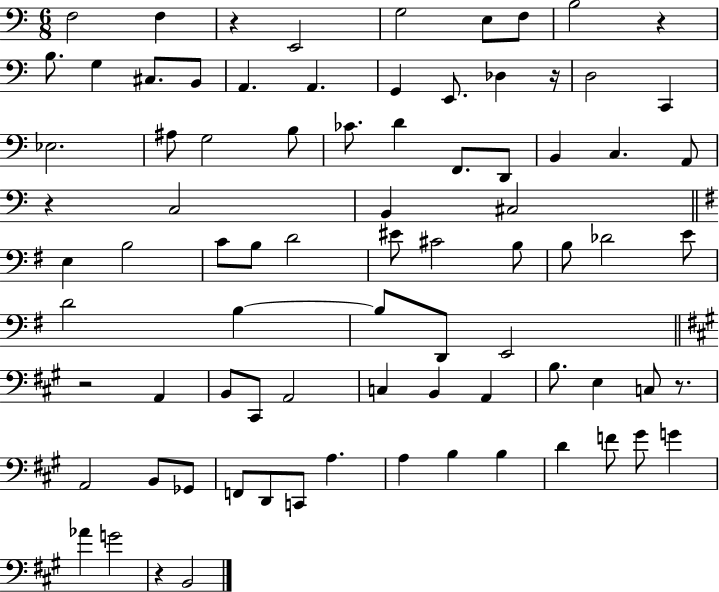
{
  \clef bass
  \numericTimeSignature
  \time 6/8
  \key c \major
  f2 f4 | r4 e,2 | g2 e8 f8 | b2 r4 | \break b8. g4 cis8. b,8 | a,4. a,4. | g,4 e,8. des4 r16 | d2 c,4 | \break ees2. | ais8 g2 b8 | ces'8. d'4 f,8. d,8 | b,4 c4. a,8 | \break r4 c2 | b,4 cis2 | \bar "||" \break \key g \major e4 b2 | c'8 b8 d'2 | eis'8 cis'2 b8 | b8 des'2 e'8 | \break d'2 b4~ | b8 d,8 e,2 | \bar "||" \break \key a \major r2 a,4 | b,8 cis,8 a,2 | c4 b,4 a,4 | b8. e4 c8 r8. | \break a,2 b,8 ges,8 | f,8 d,8 c,8 a4. | a4 b4 b4 | d'4 f'8 gis'8 g'4 | \break aes'4 g'2 | r4 b,2 | \bar "|."
}